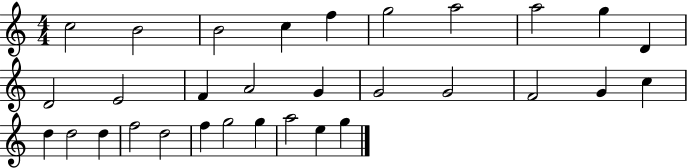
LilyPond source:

{
  \clef treble
  \numericTimeSignature
  \time 4/4
  \key c \major
  c''2 b'2 | b'2 c''4 f''4 | g''2 a''2 | a''2 g''4 d'4 | \break d'2 e'2 | f'4 a'2 g'4 | g'2 g'2 | f'2 g'4 c''4 | \break d''4 d''2 d''4 | f''2 d''2 | f''4 g''2 g''4 | a''2 e''4 g''4 | \break \bar "|."
}